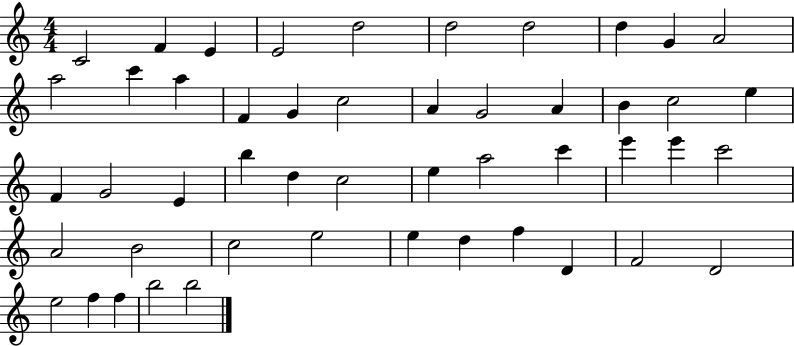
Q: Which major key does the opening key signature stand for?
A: C major